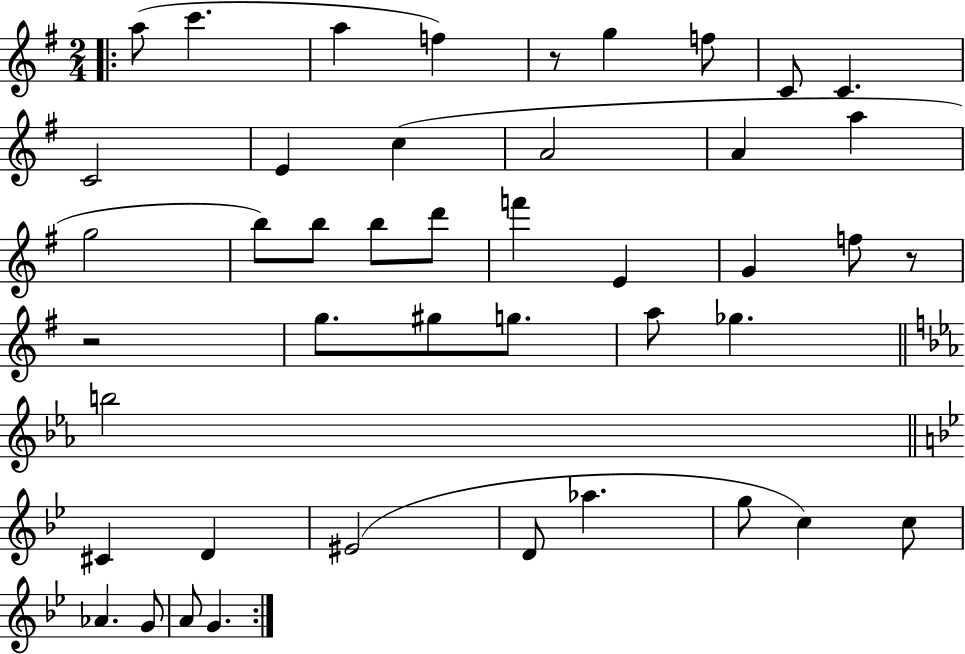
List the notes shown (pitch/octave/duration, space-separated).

A5/e C6/q. A5/q F5/q R/e G5/q F5/e C4/e C4/q. C4/h E4/q C5/q A4/h A4/q A5/q G5/h B5/e B5/e B5/e D6/e F6/q E4/q G4/q F5/e R/e R/h G5/e. G#5/e G5/e. A5/e Gb5/q. B5/h C#4/q D4/q E#4/h D4/e Ab5/q. G5/e C5/q C5/e Ab4/q. G4/e A4/e G4/q.